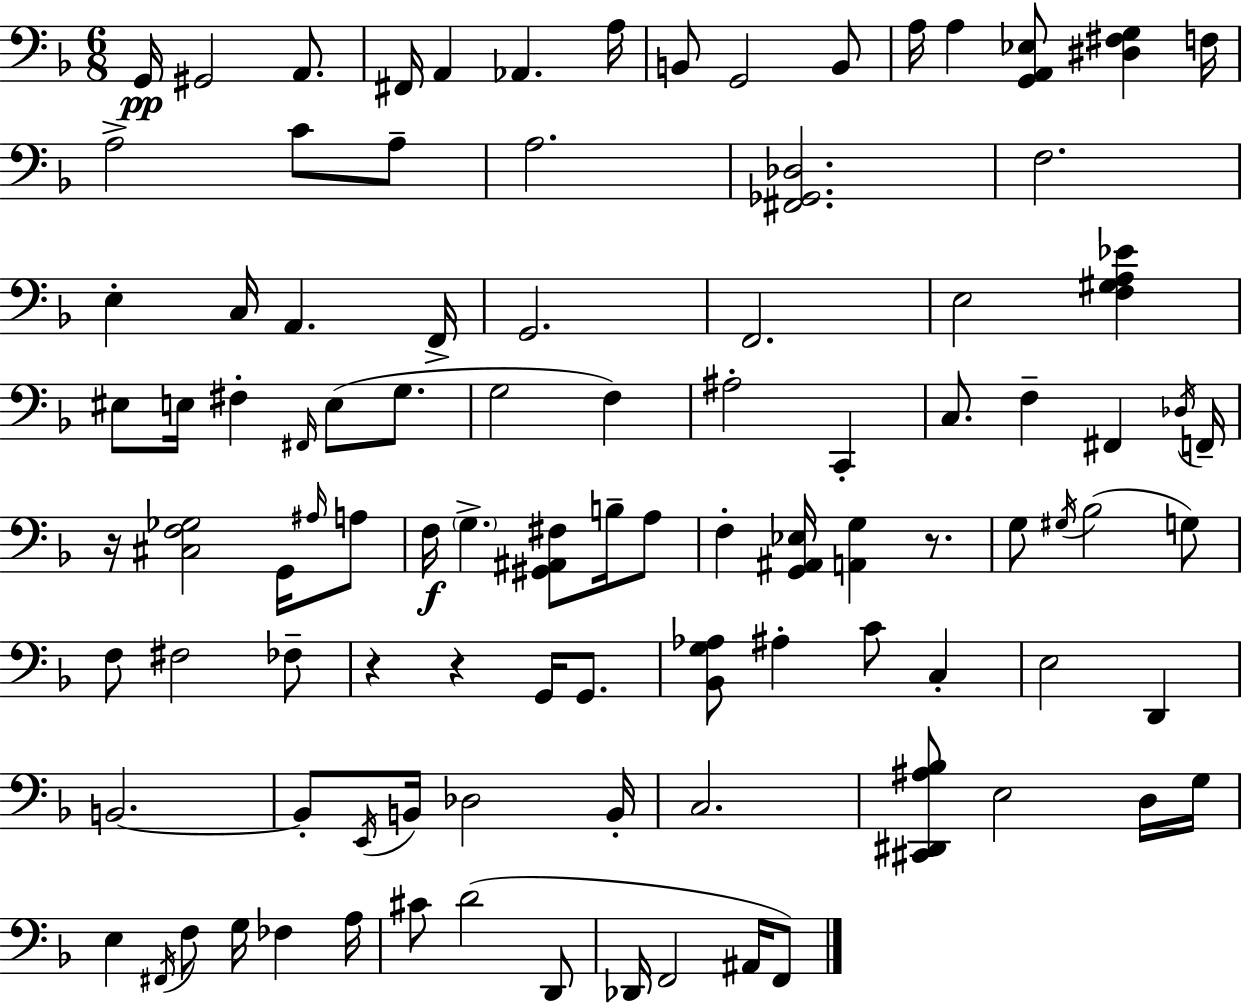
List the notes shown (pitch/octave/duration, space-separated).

G2/s G#2/h A2/e. F#2/s A2/q Ab2/q. A3/s B2/e G2/h B2/e A3/s A3/q [G2,A2,Eb3]/e [D#3,F#3,G3]/q F3/s A3/h C4/e A3/e A3/h. [F#2,Gb2,Db3]/h. F3/h. E3/q C3/s A2/q. F2/s G2/h. F2/h. E3/h [F3,G#3,A3,Eb4]/q E#3/e E3/s F#3/q {F#2/s} E3/e G3/e. G3/h F3/q A#3/h C2/q C3/e. F3/q F#2/q {Db3/s} F2/s R/s [C#3,F3,Gb3]/h G2/s {A#3/s} A3/e F3/s G3/q. [G#2,A#2,F#3]/e B3/s A3/e F3/q [G2,A#2,Eb3]/s [A2,G3]/q R/e. G3/e {G#3/s} Bb3/h G3/e F3/e F#3/h Fb3/e R/q R/q G2/s G2/e. [Bb2,G3,Ab3]/e A#3/q C4/e C3/q E3/h D2/q B2/h. B2/e {E2/s} B2/s Db3/h B2/s C3/h. [C#2,D#2,A#3,Bb3]/e E3/h D3/s G3/s E3/q {F#2/s} F3/e G3/s Fb3/q A3/s C#4/e D4/h D2/e Db2/s F2/h A#2/s F2/e